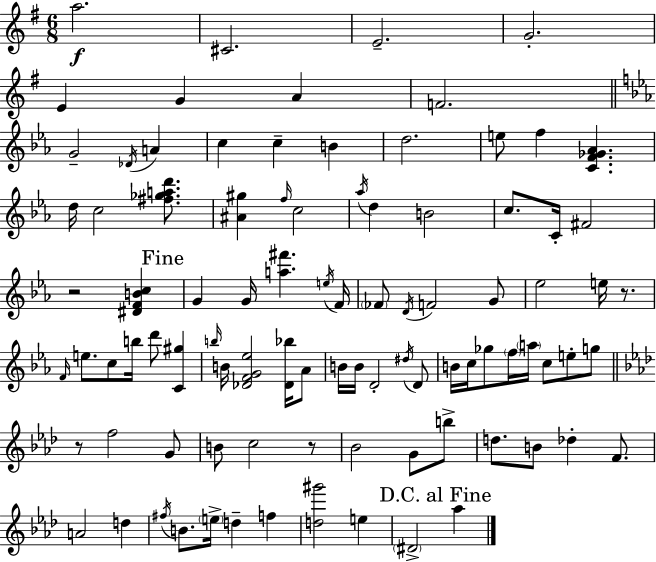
{
  \clef treble
  \numericTimeSignature
  \time 6/8
  \key e \minor
  a''2.\f | cis'2. | e'2.-- | g'2.-. | \break e'4 g'4 a'4 | f'2. | \bar "||" \break \key ees \major g'2-- \acciaccatura { des'16 } a'4 | c''4 c''4-- b'4 | d''2. | e''8 f''4 <c' f' ges' aes'>4. | \break d''16 c''2 <fis'' ges'' a'' d'''>8. | <ais' gis''>4 \grace { f''16 } c''2 | \acciaccatura { aes''16 } d''4 b'2 | c''8. c'16-. fis'2 | \break r2 <dis' f' b' c''>4 | \once \override Score.RehearsalMark.break-visibility = #begin-of-line-invisible \once \override Score.RehearsalMark.self-alignment-X = #RIGHT \mark "Fine" g'4 g'16 <a'' fis'''>4. \acciaccatura { e''16 } f'16 | \parenthesize fes'8 \acciaccatura { d'16 } f'2 g'8 | ees''2 e''16 r8. | \break \grace { f'16 } e''8. c''8 b''16 d'''8 <c' gis''>4 | \grace { b''16 } b'16 <des' f' g' ees''>2 <des' bes''>16 aes'8 | b'16 b'16 d'2-. \acciaccatura { dis''16 } d'8 | b'16 c''16 ges''8 \parenthesize f''16 \parenthesize a''16 c''8 e''8-. g''8 | \break \bar "||" \break \key f \minor r8 f''2 g'8 | b'8 c''2 r8 | bes'2 g'8 b''8-> | d''8. b'8 des''4-. f'8. | \break a'2 d''4 | \acciaccatura { fis''16 } b'8. \parenthesize e''16-> d''4-- f''4 | <d'' gis'''>2 e''4 | \parenthesize dis'2-> aes''4 | \break \once \override Score.RehearsalMark.break-visibility = #begin-of-line-invisible \once \override Score.RehearsalMark.self-alignment-X = #RIGHT \mark "D.C. al Fine" \bar "|."
}